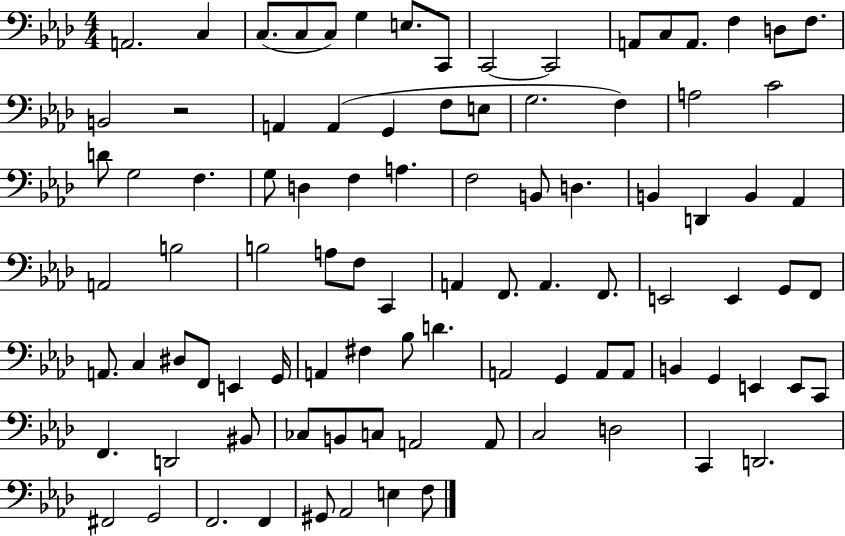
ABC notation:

X:1
T:
M:4/4
L:1/8
K:Ab clef=bass
=A,,6 C,2 | (C,3/2 C, C,) G,2 =E,3/2 C,, | C,,4- C,,4 | =A,, C, =A,,3/2 F,2 =D, F,3/2 |
=B,,4 z4 | =A,,2 (=A,,2 G,,2 F, =E, | G,6 F,2) | =A,4 C4 |
=D G,4 F,3 | G, =D,2 F,2 =A,3 | F,4 =B,, =D,3 | =B,,2 =D,,2 =B,,2 A,,2 |
=A,,4 =B,4 | =B,4 =A, F, C,,2 | =A,,2 F,,3/2 =A,,3 F,,3/2 | =E,,4 =E,,2 G,, F,, |
=A,,3/2 C,2 ^D, F,, =E,,2 G,,/2 | =A,,2 ^F,2 B, =D3 | =A,,4 G,,2 =A,, =A,, | =B,,2 G,,2 =E,,2 =E,, C,, |
F,,3 =D,,4 ^B,, | _C, =B,, =C, =A,,4 =A,, | C,4 =D,4 | C,,2 =D,,6 |
^F,,4 G,,4 | F,,6 F,,2 | ^G,, A,,4 =E,2 F, |]